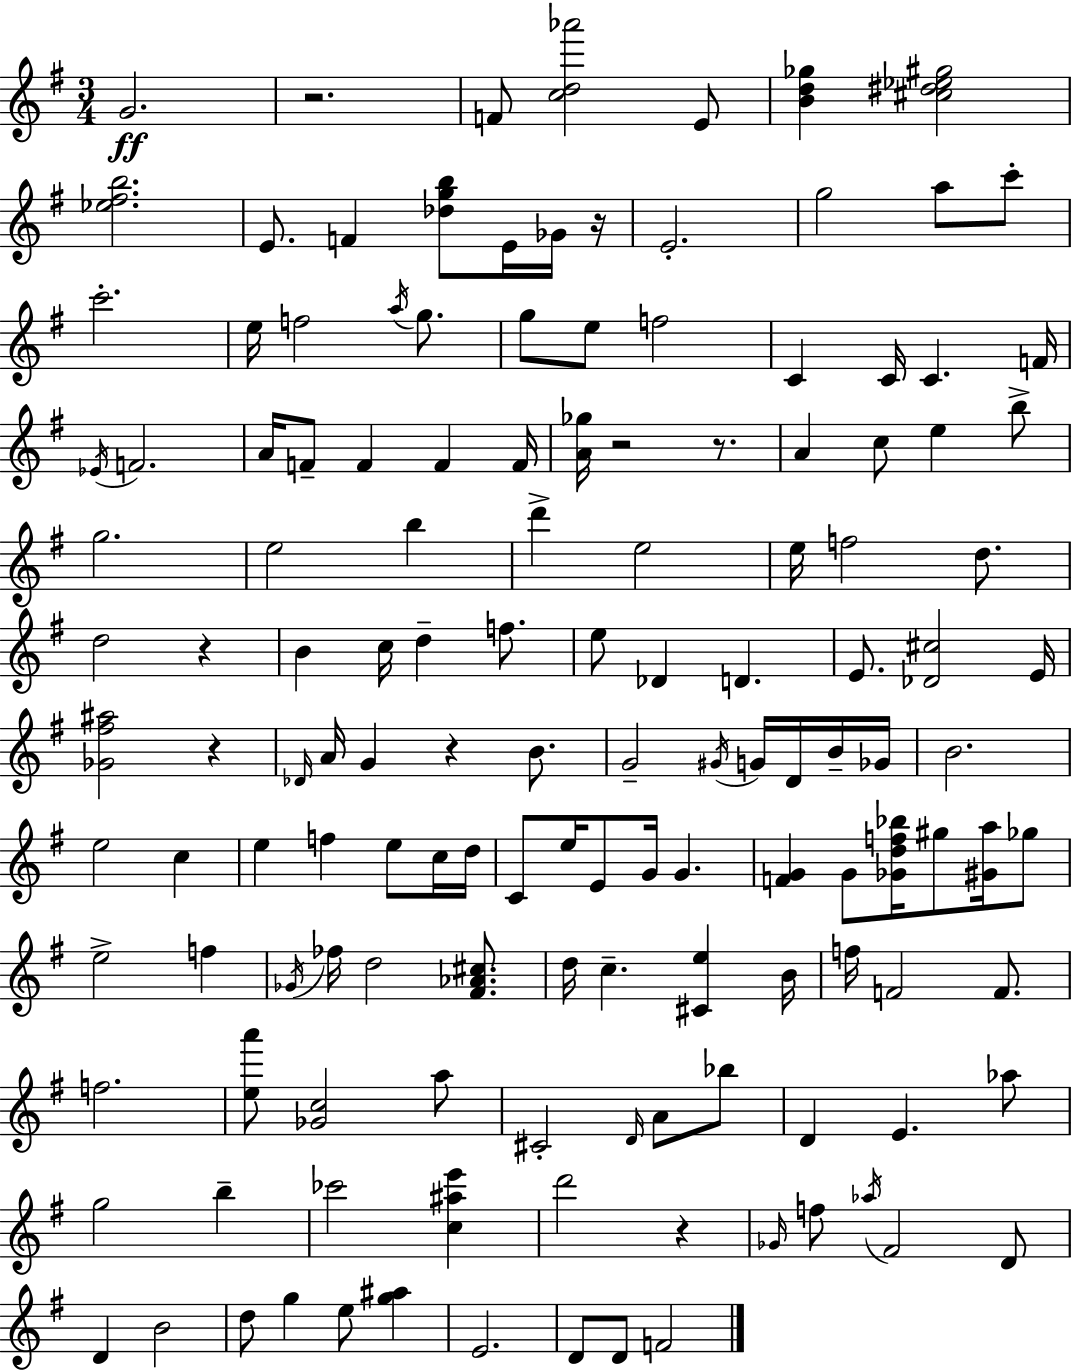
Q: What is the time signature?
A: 3/4